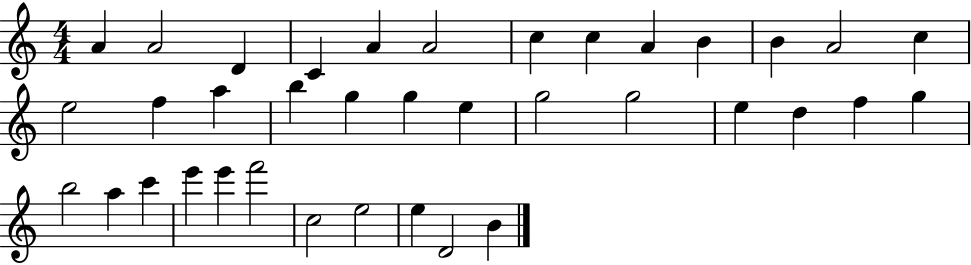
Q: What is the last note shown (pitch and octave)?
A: B4